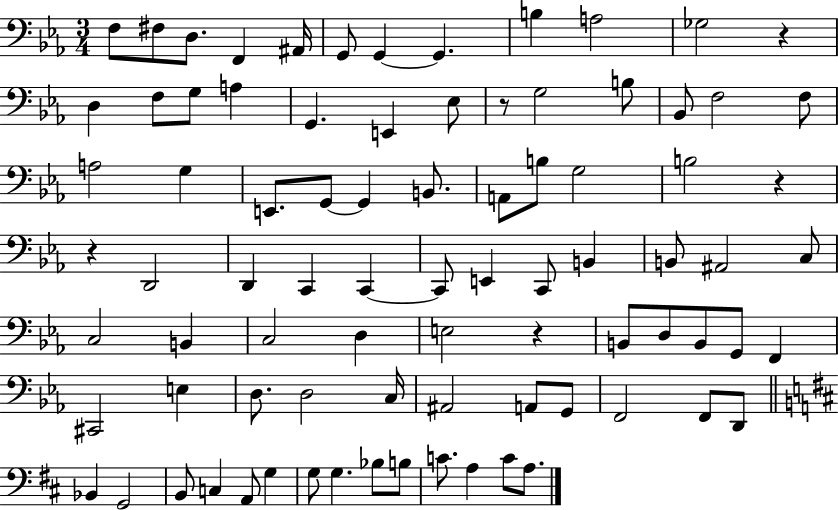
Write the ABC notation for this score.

X:1
T:
M:3/4
L:1/8
K:Eb clef=bass
F, ^F, D,3/2 =F,,2 ^A,,/2 | G,, G,,2- G,,3 | =B,2 =A,4 | _G,4 z2 |
D,2 F, G, =A,2 | G,,3 =E,,2 _E, | z G,4 =B, | B,, F,4 F, |
=A,4 G,2 | =E,,3/2 G,,- G,,2 =B,,3/2 | =A,, =B, G,4 | =B,4 z2 |
z2 D,,4 | D,,2 C,,2 C,,2- | C,, =E,,2 C,, =B,,2 | =B,, ^A,,4 C, |
C,4 =B,,2 | C,4 D,2 | =E,4 z2 | =B,, D, =B,, G,, F,,2 |
^C,,4 =E,2 | D,3/2 D,4 C,/2 | ^A,,4 =A,, G,, | F,,4 F,, D,, ||
K:D clef=bass
_B,,2 G,,4 | B,, =C,2 A,, G,2 | G, G,3 _B, =B, | =C3/2 A,2 =C A,3/2 |]